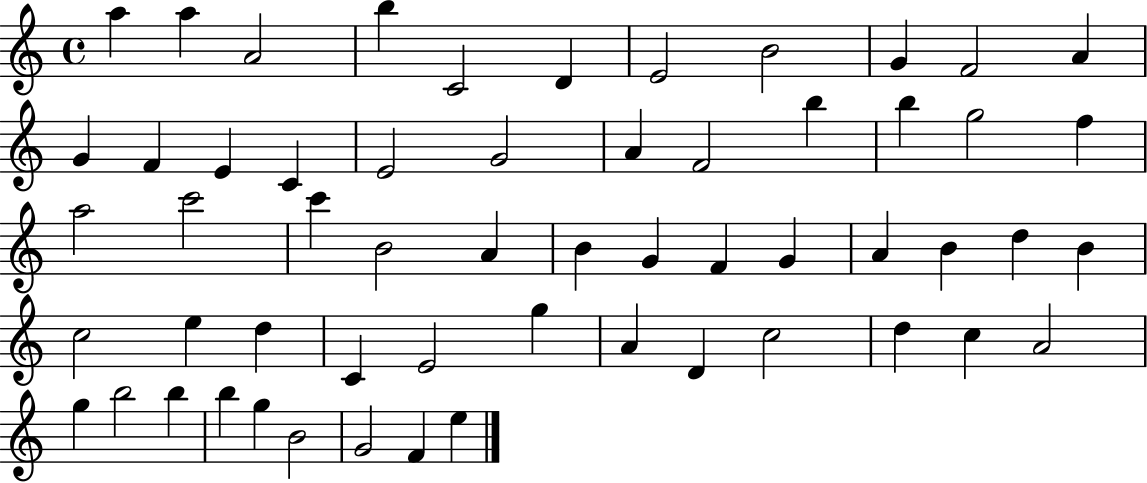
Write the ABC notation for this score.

X:1
T:
M:C
L:1/8
K:C
a2 a2 A4 | b2 C4 D2 | E4 B4 | G2 F4 A2 |
G2 F2 E2 C2 | E4 G4 | A2 F4 b2 | b2 g4 f2 |
a4 c'4 | c'2 B4 A2 | B2 G2 F2 G2 | A2 B2 d2 B2 |
c4 e2 d2 | C2 E4 g2 | A2 D2 c4 | d2 c2 A4 |
g2 b4 b2 | b2 g2 B4 | G4 F2 e2 |]